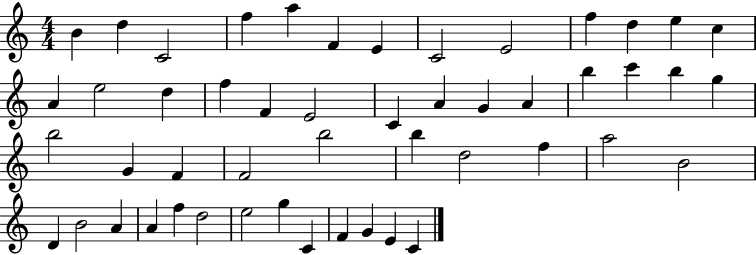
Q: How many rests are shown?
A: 0